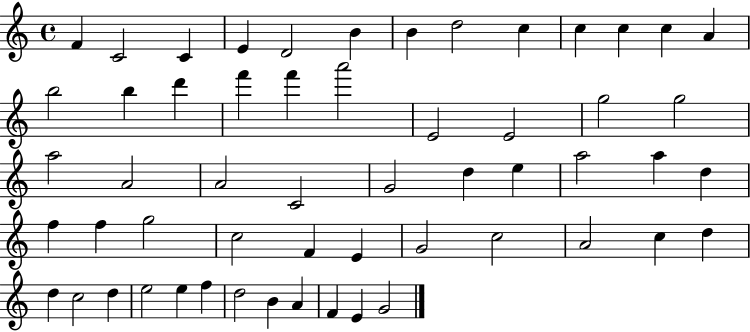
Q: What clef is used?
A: treble